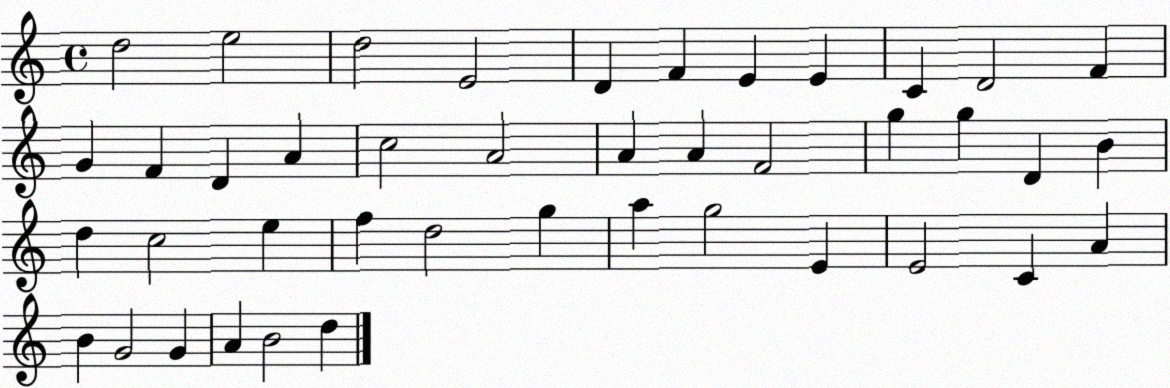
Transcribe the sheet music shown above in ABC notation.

X:1
T:
M:C
L:1/8
K:C
d4 e4 | d4 E4 | D2 F2 E2 E2 | C2 D4 F2 |
G2 F2 D2 A2 | c4 A4 | A2 A2 F4 | g2 g2 D2 B2 |
d2 c4 e2 | f2 d4 g2 | a2 g4 E2 | E4 C2 A2 |
B2 G4 G2 | A2 B4 d2 |]